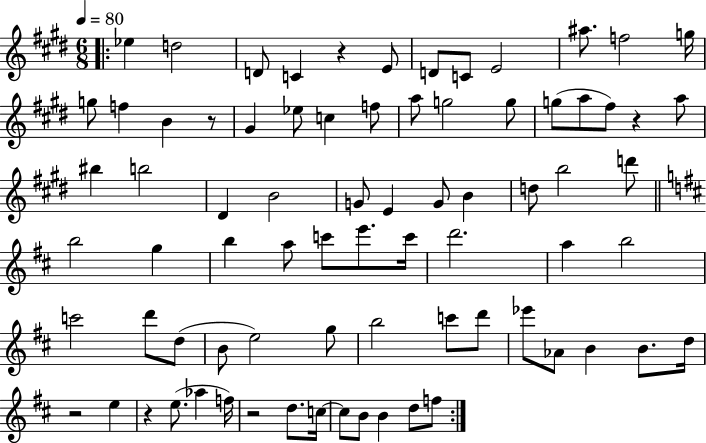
{
  \clef treble
  \numericTimeSignature
  \time 6/8
  \key e \major
  \tempo 4 = 80
  \repeat volta 2 { \bar ".|:" ees''4 d''2 | d'8 c'4 r4 e'8 | d'8 c'8 e'2 | ais''8. f''2 g''16 | \break g''8 f''4 b'4 r8 | gis'4 ees''8 c''4 f''8 | a''8 g''2 g''8 | g''8( a''8 fis''8) r4 a''8 | \break bis''4 b''2 | dis'4 b'2 | g'8 e'4 g'8 b'4 | d''8 b''2 d'''8 | \break \bar "||" \break \key b \minor b''2 g''4 | b''4 a''8 c'''8 e'''8. c'''16 | d'''2. | a''4 b''2 | \break c'''2 d'''8 d''8( | b'8 e''2) g''8 | b''2 c'''8 d'''8 | ees'''8 aes'8 b'4 b'8. d''16 | \break r2 e''4 | r4 e''8.( aes''4 f''16) | r2 d''8. c''16~ | c''8 b'8 b'4 d''8 f''8 | \break }
}